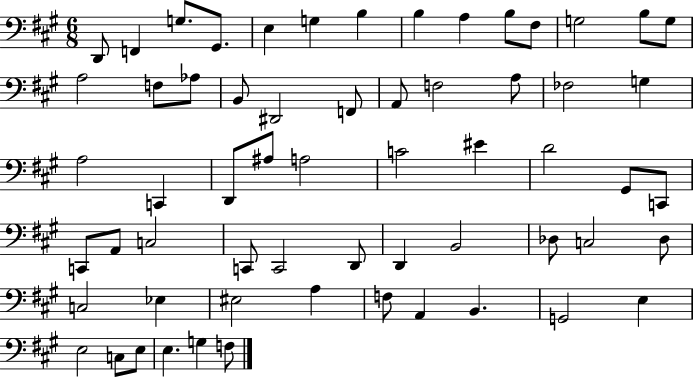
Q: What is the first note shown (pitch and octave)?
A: D2